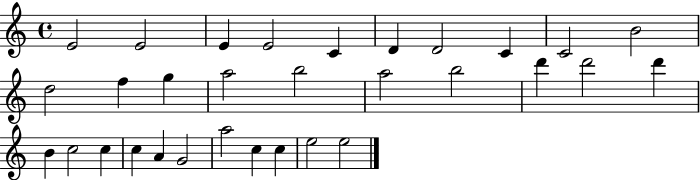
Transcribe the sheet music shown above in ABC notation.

X:1
T:
M:C
L:1/8
K:C
E4 E4 | E2 E4 C2 | D2 D4 C2 | C4 B4 |
d4 f2 g2 | a4 b4 | a4 b4 | d'2 d'4 d'2 |
B2 c4 c2 | c2 A2 G4 | a4 c2 c2 | e4 e4 |]